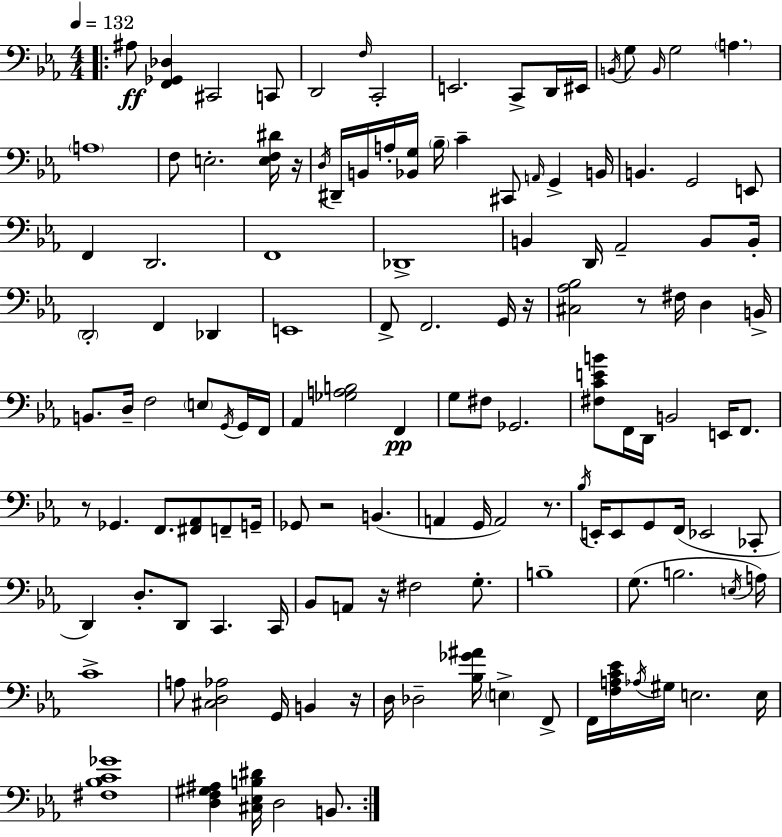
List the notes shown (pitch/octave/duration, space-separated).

A#3/e [F2,Gb2,Db3]/q C#2/h C2/e D2/h {F3/s} C2/h E2/h. C2/e D2/s E#2/s {B2/s} G3/e {B2/s} G3/h A3/q. A3/w F3/e E3/h. [E3,F3,D#4]/s R/s {D3/s} D#2/s B2/s A3/s [Bb2,G3]/s Bb3/s C4/q C#2/e {A2/s} G2/q B2/s B2/q. G2/h E2/e F2/q D2/h. F2/w Db2/w B2/q D2/s Ab2/h B2/e B2/s D2/h F2/q Db2/q E2/w F2/e F2/h. G2/s R/s [C#3,Ab3,Bb3]/h R/e F#3/s D3/q B2/s B2/e. D3/s F3/h E3/e {G2/s} G2/s F2/s Ab2/q [Gb3,A3,B3]/h F2/q G3/e F#3/e Gb2/h. [F#3,C4,E4,B4]/e F2/s D2/s B2/h E2/s F2/e. R/e Gb2/q. F2/e. [F#2,Ab2]/e F2/e G2/s Gb2/e R/h B2/q. A2/q G2/s A2/h R/e. {Bb3/s} E2/s E2/e G2/e F2/s Eb2/h Cb2/e D2/q D3/e. D2/e C2/q. C2/s Bb2/e A2/e R/s F#3/h G3/e. B3/w G3/e. B3/h. {E3/s} A3/s C4/w A3/e [C#3,D3,Ab3]/h G2/s B2/q R/s D3/s Db3/h [Bb3,Gb4,A#4]/s E3/q F2/e F2/s [F3,A3,C4,Eb4]/s {Ab3/s} G#3/s E3/h. E3/s [F#3,Bb3,C4,Gb4]/w [D3,F3,G#3,A#3]/q [C#3,Eb3,B3,D#4]/s D3/h B2/e.